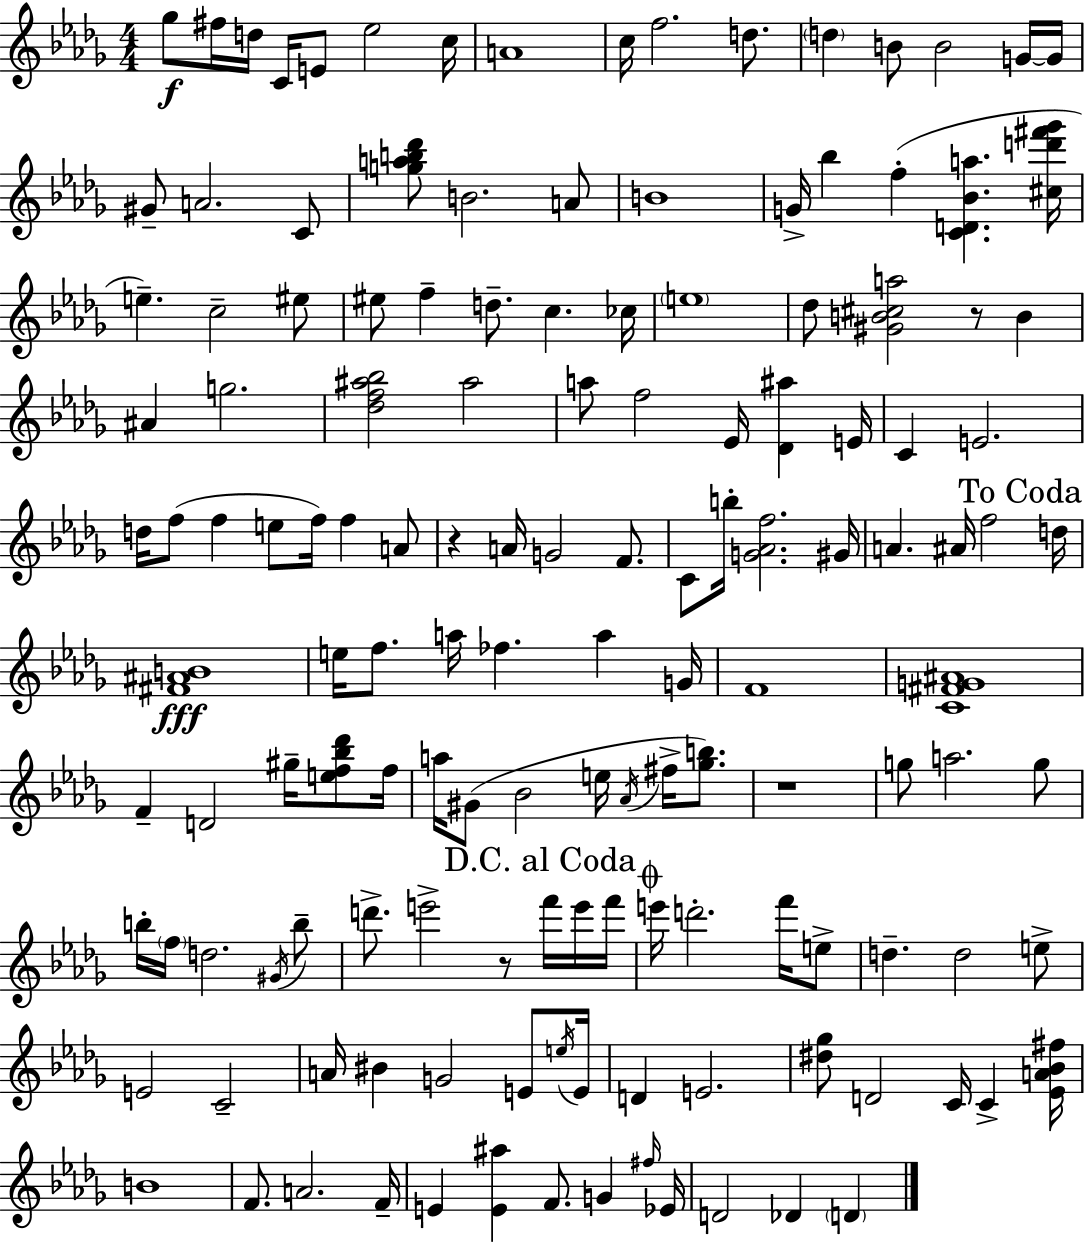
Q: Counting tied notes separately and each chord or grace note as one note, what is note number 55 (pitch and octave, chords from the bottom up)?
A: E5